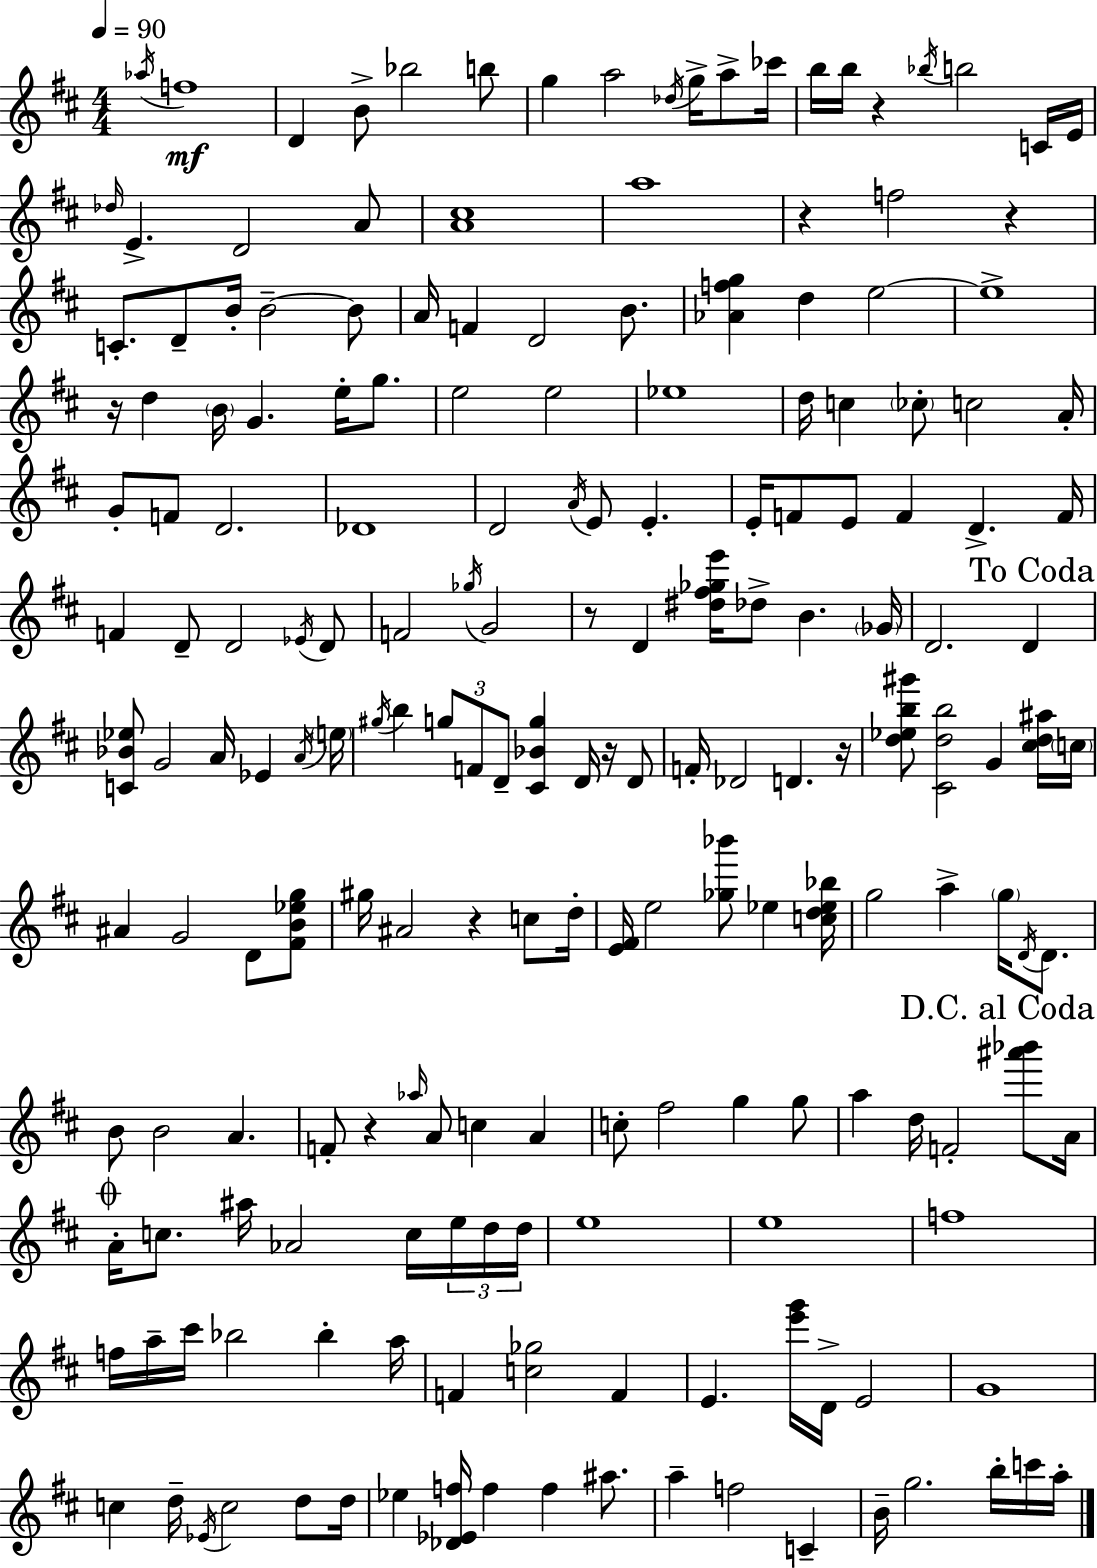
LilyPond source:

{
  \clef treble
  \numericTimeSignature
  \time 4/4
  \key d \major
  \tempo 4 = 90
  \acciaccatura { aes''16 }\mf f''1 | d'4 b'8-> bes''2 b''8 | g''4 a''2 \acciaccatura { des''16 } g''16-> a''8-> ces'''16 | b''16 b''16 r4 \acciaccatura { bes''16 } b''2 c'16 e'16 | \break \grace { des''16 } e'4.-> d'2 a'8 | <a' cis''>1 | a''1 | r4 f''2 r4 | \break c'8.-. d'8-- b'16-. b'2--~ b'8 | a'16 f'4 d'2 b'8. | <aes' f'' g''>4 d''4 e''2~ | e''1-> | \break r16 d''4 \parenthesize b'16 g'4. e''16-. g''8. | e''2 e''2 | ees''1 | d''16 c''4 \parenthesize ces''8-. c''2 a'16-. | \break g'8-. f'8 d'2. | des'1 | d'2 \acciaccatura { a'16 } e'8 e'4.-. | e'16-. f'8 e'8 f'4 d'4.-> f'16 | \break f'4 d'8-- d'2 \acciaccatura { ees'16 } d'8 | f'2 \acciaccatura { ges''16 } g'2 | r8 d'4 <dis'' fis'' ges'' e'''>16 des''8-> b'4. \parenthesize ges'16 | d'2. d'4 | \break \once \override Score.RehearsalMark.break-visibility = #begin-of-line-invisible \once \override Score.RehearsalMark.self-alignment-X = #RIGHT \mark "To Coda" <c' bes' ees''>8 g'2 a'16 ees'4 \acciaccatura { a'16 } \parenthesize e''16 | \acciaccatura { gis''16 } b''4 \tuplet 3/2 { g''8 f'8 d'8-- } <cis' bes' g''>4 d'16 r16 d'8 | f'16-. des'2 d'4. r16 | <d'' ees'' b'' gis'''>8 <cis' d'' b''>2 g'4 <cis'' d'' ais''>16 \parenthesize c''16 | \break ais'4 g'2 d'8 <fis' b' ees'' g''>8 | gis''16 ais'2 r4 c''8 d''16-. | <e' fis'>16 e''2 <ges'' bes'''>8 ees''4 <c'' d'' ees'' bes''>16 | g''2 a''4-> \parenthesize g''16 \acciaccatura { d'16 } d'8. | \break b'8 b'2 a'4. | f'8-. r4 \grace { aes''16 } a'8 c''4 a'4 | c''8-. fis''2 g''4 g''8 | a''4 d''16 f'2-. <ais''' bes'''>8 a'16 | \break \once \override Score.RehearsalMark.break-visibility = #begin-of-line-invisible \once \override Score.RehearsalMark.self-alignment-X = #RIGHT \mark "D.C. al Coda" <>^\markup { \musicglyph "scripts.coda" } a'16-. c''8. ais''16 aes'2 c''16 \tuplet 3/2 { e''16 d''16 d''16 } | e''1 | e''1 | f''1 | \break f''16 a''16-- cis'''16 bes''2 bes''4-. a''16 | f'4 <c'' ges''>2 f'4 | e'4. <e''' g'''>16 d'16-> e'2 | g'1 | \break c''4 d''16-- \acciaccatura { ees'16 } c''2 d''8 d''16 | ees''4 <des' ees' f''>16 f''4 f''4 ais''8. | a''4-- f''2 c'4-- | b'16-- g''2. b''16-. c'''16 a''16-. | \break \bar "|."
}